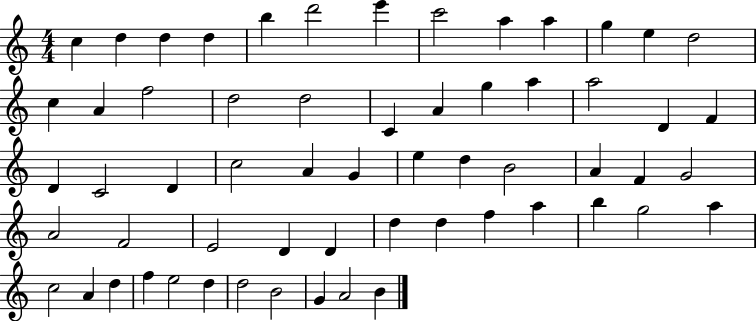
{
  \clef treble
  \numericTimeSignature
  \time 4/4
  \key c \major
  c''4 d''4 d''4 d''4 | b''4 d'''2 e'''4 | c'''2 a''4 a''4 | g''4 e''4 d''2 | \break c''4 a'4 f''2 | d''2 d''2 | c'4 a'4 g''4 a''4 | a''2 d'4 f'4 | \break d'4 c'2 d'4 | c''2 a'4 g'4 | e''4 d''4 b'2 | a'4 f'4 g'2 | \break a'2 f'2 | e'2 d'4 d'4 | d''4 d''4 f''4 a''4 | b''4 g''2 a''4 | \break c''2 a'4 d''4 | f''4 e''2 d''4 | d''2 b'2 | g'4 a'2 b'4 | \break \bar "|."
}